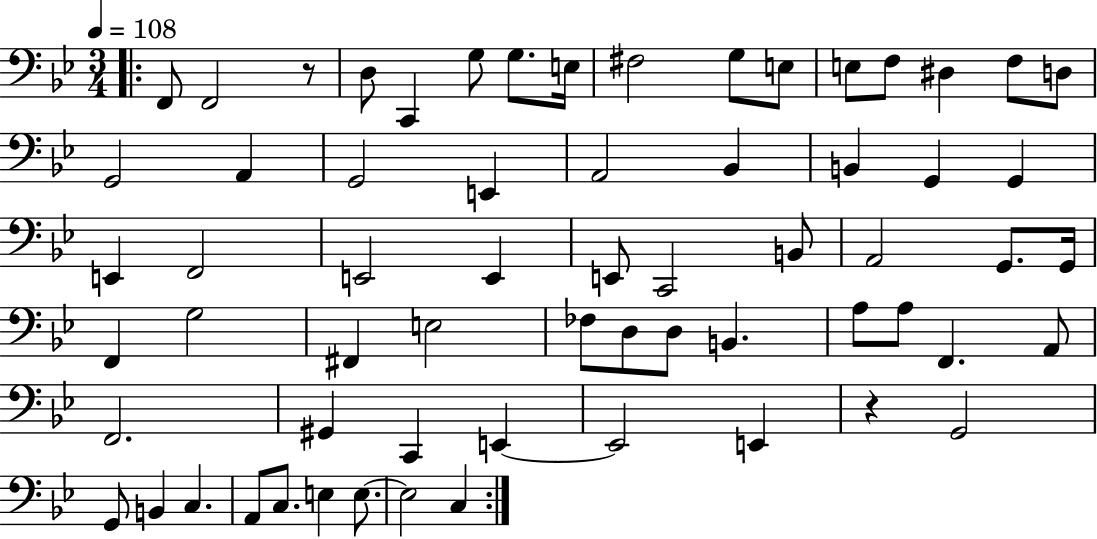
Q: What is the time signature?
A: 3/4